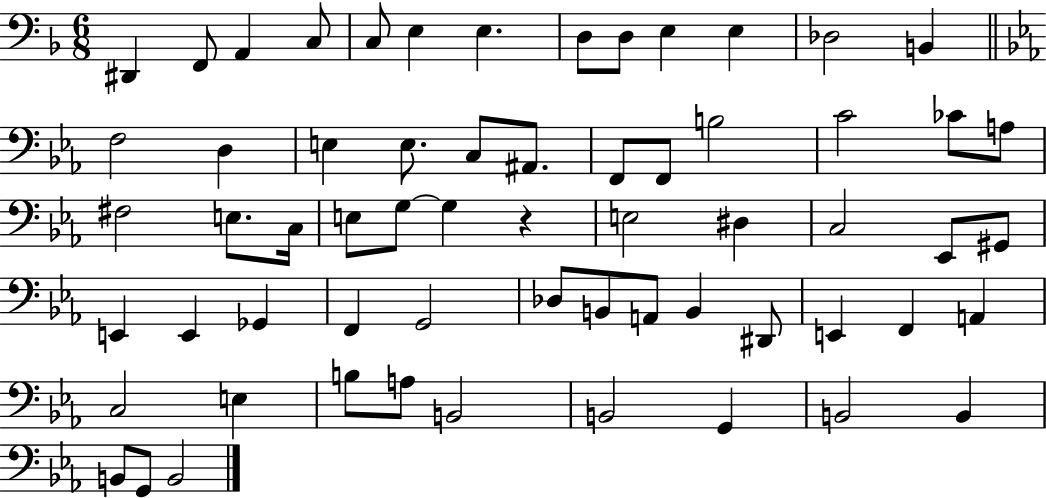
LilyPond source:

{
  \clef bass
  \numericTimeSignature
  \time 6/8
  \key f \major
  dis,4 f,8 a,4 c8 | c8 e4 e4. | d8 d8 e4 e4 | des2 b,4 | \break \bar "||" \break \key c \minor f2 d4 | e4 e8. c8 ais,8. | f,8 f,8 b2 | c'2 ces'8 a8 | \break fis2 e8. c16 | e8 g8~ g4 r4 | e2 dis4 | c2 ees,8 gis,8 | \break e,4 e,4 ges,4 | f,4 g,2 | des8 b,8 a,8 b,4 dis,8 | e,4 f,4 a,4 | \break c2 e4 | b8 a8 b,2 | b,2 g,4 | b,2 b,4 | \break b,8 g,8 b,2 | \bar "|."
}